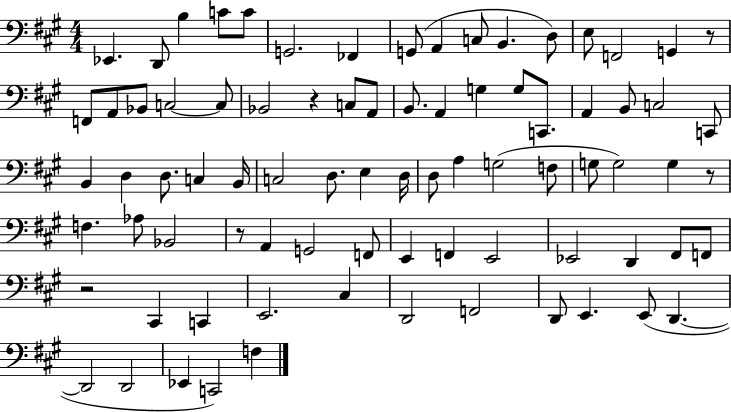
X:1
T:
M:4/4
L:1/8
K:A clef=bass
_E,,3 D,, B,2 =C =C | =G,,6 _F,,2 | (=G,, A,,2 =C, B,,3 D,) | E, =F,,4 =G,,2 z |
=F,, A,, _B,, =C,4- =C, | _B,,4 z2 =C, A,, | B,,3/2 A,,2 =G,2 =G, =C,,3/2 | A,,2 B,, =C,4 =C,, |
B,,2 D,2 D,3/2 =C,2 B,,/2 | =C,4 D,3/2 E,2 D,/2 | D, A,2 (=G,4 =F, | =G, =G,4) =G,2 z |
=F,3 _A, _B,,4 | z A,,2 =G,,4 =F,, | E,,2 =F,,2 E,,4 | _E,,4 D,,2 F,, =F,, |
z4 C,,2 =C,,2 | E,,6 C,2 | D,,4 =F,,4 | D,, E,,3 (E,, D,,3- |
D,,4 D,,4 | _E,,2 =C,,4) =F,2 |]